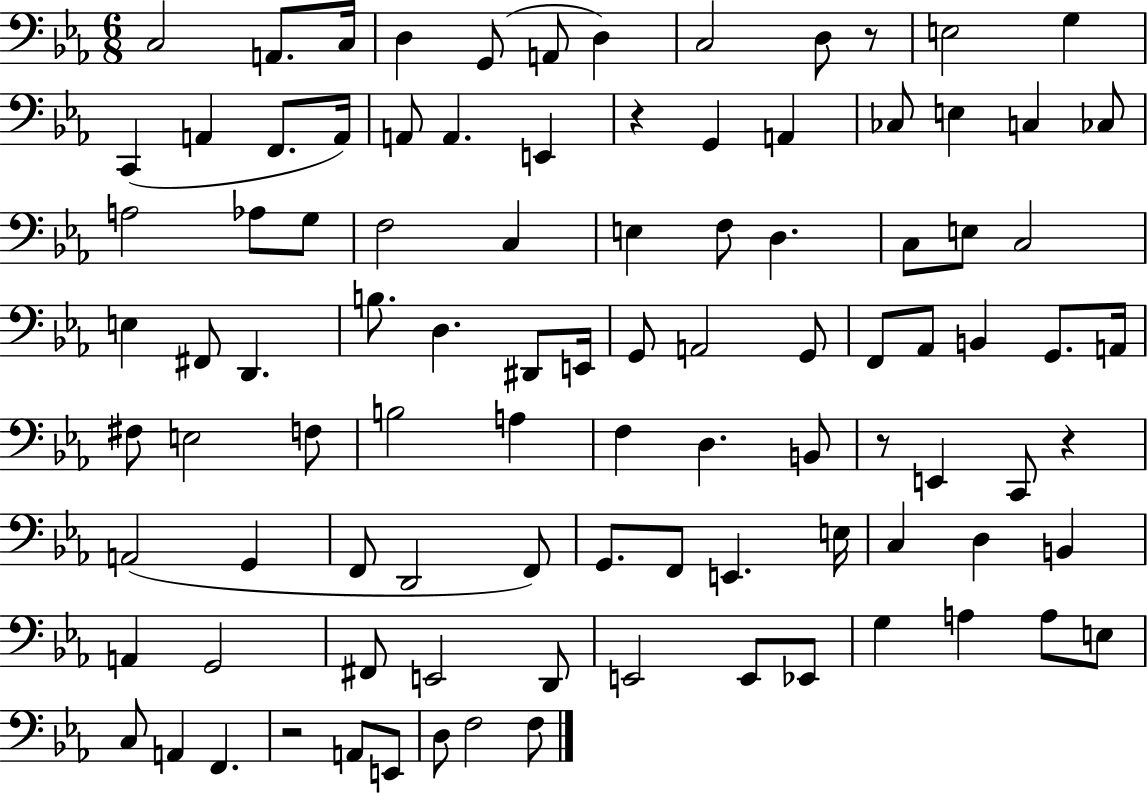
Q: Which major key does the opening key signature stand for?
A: Eb major